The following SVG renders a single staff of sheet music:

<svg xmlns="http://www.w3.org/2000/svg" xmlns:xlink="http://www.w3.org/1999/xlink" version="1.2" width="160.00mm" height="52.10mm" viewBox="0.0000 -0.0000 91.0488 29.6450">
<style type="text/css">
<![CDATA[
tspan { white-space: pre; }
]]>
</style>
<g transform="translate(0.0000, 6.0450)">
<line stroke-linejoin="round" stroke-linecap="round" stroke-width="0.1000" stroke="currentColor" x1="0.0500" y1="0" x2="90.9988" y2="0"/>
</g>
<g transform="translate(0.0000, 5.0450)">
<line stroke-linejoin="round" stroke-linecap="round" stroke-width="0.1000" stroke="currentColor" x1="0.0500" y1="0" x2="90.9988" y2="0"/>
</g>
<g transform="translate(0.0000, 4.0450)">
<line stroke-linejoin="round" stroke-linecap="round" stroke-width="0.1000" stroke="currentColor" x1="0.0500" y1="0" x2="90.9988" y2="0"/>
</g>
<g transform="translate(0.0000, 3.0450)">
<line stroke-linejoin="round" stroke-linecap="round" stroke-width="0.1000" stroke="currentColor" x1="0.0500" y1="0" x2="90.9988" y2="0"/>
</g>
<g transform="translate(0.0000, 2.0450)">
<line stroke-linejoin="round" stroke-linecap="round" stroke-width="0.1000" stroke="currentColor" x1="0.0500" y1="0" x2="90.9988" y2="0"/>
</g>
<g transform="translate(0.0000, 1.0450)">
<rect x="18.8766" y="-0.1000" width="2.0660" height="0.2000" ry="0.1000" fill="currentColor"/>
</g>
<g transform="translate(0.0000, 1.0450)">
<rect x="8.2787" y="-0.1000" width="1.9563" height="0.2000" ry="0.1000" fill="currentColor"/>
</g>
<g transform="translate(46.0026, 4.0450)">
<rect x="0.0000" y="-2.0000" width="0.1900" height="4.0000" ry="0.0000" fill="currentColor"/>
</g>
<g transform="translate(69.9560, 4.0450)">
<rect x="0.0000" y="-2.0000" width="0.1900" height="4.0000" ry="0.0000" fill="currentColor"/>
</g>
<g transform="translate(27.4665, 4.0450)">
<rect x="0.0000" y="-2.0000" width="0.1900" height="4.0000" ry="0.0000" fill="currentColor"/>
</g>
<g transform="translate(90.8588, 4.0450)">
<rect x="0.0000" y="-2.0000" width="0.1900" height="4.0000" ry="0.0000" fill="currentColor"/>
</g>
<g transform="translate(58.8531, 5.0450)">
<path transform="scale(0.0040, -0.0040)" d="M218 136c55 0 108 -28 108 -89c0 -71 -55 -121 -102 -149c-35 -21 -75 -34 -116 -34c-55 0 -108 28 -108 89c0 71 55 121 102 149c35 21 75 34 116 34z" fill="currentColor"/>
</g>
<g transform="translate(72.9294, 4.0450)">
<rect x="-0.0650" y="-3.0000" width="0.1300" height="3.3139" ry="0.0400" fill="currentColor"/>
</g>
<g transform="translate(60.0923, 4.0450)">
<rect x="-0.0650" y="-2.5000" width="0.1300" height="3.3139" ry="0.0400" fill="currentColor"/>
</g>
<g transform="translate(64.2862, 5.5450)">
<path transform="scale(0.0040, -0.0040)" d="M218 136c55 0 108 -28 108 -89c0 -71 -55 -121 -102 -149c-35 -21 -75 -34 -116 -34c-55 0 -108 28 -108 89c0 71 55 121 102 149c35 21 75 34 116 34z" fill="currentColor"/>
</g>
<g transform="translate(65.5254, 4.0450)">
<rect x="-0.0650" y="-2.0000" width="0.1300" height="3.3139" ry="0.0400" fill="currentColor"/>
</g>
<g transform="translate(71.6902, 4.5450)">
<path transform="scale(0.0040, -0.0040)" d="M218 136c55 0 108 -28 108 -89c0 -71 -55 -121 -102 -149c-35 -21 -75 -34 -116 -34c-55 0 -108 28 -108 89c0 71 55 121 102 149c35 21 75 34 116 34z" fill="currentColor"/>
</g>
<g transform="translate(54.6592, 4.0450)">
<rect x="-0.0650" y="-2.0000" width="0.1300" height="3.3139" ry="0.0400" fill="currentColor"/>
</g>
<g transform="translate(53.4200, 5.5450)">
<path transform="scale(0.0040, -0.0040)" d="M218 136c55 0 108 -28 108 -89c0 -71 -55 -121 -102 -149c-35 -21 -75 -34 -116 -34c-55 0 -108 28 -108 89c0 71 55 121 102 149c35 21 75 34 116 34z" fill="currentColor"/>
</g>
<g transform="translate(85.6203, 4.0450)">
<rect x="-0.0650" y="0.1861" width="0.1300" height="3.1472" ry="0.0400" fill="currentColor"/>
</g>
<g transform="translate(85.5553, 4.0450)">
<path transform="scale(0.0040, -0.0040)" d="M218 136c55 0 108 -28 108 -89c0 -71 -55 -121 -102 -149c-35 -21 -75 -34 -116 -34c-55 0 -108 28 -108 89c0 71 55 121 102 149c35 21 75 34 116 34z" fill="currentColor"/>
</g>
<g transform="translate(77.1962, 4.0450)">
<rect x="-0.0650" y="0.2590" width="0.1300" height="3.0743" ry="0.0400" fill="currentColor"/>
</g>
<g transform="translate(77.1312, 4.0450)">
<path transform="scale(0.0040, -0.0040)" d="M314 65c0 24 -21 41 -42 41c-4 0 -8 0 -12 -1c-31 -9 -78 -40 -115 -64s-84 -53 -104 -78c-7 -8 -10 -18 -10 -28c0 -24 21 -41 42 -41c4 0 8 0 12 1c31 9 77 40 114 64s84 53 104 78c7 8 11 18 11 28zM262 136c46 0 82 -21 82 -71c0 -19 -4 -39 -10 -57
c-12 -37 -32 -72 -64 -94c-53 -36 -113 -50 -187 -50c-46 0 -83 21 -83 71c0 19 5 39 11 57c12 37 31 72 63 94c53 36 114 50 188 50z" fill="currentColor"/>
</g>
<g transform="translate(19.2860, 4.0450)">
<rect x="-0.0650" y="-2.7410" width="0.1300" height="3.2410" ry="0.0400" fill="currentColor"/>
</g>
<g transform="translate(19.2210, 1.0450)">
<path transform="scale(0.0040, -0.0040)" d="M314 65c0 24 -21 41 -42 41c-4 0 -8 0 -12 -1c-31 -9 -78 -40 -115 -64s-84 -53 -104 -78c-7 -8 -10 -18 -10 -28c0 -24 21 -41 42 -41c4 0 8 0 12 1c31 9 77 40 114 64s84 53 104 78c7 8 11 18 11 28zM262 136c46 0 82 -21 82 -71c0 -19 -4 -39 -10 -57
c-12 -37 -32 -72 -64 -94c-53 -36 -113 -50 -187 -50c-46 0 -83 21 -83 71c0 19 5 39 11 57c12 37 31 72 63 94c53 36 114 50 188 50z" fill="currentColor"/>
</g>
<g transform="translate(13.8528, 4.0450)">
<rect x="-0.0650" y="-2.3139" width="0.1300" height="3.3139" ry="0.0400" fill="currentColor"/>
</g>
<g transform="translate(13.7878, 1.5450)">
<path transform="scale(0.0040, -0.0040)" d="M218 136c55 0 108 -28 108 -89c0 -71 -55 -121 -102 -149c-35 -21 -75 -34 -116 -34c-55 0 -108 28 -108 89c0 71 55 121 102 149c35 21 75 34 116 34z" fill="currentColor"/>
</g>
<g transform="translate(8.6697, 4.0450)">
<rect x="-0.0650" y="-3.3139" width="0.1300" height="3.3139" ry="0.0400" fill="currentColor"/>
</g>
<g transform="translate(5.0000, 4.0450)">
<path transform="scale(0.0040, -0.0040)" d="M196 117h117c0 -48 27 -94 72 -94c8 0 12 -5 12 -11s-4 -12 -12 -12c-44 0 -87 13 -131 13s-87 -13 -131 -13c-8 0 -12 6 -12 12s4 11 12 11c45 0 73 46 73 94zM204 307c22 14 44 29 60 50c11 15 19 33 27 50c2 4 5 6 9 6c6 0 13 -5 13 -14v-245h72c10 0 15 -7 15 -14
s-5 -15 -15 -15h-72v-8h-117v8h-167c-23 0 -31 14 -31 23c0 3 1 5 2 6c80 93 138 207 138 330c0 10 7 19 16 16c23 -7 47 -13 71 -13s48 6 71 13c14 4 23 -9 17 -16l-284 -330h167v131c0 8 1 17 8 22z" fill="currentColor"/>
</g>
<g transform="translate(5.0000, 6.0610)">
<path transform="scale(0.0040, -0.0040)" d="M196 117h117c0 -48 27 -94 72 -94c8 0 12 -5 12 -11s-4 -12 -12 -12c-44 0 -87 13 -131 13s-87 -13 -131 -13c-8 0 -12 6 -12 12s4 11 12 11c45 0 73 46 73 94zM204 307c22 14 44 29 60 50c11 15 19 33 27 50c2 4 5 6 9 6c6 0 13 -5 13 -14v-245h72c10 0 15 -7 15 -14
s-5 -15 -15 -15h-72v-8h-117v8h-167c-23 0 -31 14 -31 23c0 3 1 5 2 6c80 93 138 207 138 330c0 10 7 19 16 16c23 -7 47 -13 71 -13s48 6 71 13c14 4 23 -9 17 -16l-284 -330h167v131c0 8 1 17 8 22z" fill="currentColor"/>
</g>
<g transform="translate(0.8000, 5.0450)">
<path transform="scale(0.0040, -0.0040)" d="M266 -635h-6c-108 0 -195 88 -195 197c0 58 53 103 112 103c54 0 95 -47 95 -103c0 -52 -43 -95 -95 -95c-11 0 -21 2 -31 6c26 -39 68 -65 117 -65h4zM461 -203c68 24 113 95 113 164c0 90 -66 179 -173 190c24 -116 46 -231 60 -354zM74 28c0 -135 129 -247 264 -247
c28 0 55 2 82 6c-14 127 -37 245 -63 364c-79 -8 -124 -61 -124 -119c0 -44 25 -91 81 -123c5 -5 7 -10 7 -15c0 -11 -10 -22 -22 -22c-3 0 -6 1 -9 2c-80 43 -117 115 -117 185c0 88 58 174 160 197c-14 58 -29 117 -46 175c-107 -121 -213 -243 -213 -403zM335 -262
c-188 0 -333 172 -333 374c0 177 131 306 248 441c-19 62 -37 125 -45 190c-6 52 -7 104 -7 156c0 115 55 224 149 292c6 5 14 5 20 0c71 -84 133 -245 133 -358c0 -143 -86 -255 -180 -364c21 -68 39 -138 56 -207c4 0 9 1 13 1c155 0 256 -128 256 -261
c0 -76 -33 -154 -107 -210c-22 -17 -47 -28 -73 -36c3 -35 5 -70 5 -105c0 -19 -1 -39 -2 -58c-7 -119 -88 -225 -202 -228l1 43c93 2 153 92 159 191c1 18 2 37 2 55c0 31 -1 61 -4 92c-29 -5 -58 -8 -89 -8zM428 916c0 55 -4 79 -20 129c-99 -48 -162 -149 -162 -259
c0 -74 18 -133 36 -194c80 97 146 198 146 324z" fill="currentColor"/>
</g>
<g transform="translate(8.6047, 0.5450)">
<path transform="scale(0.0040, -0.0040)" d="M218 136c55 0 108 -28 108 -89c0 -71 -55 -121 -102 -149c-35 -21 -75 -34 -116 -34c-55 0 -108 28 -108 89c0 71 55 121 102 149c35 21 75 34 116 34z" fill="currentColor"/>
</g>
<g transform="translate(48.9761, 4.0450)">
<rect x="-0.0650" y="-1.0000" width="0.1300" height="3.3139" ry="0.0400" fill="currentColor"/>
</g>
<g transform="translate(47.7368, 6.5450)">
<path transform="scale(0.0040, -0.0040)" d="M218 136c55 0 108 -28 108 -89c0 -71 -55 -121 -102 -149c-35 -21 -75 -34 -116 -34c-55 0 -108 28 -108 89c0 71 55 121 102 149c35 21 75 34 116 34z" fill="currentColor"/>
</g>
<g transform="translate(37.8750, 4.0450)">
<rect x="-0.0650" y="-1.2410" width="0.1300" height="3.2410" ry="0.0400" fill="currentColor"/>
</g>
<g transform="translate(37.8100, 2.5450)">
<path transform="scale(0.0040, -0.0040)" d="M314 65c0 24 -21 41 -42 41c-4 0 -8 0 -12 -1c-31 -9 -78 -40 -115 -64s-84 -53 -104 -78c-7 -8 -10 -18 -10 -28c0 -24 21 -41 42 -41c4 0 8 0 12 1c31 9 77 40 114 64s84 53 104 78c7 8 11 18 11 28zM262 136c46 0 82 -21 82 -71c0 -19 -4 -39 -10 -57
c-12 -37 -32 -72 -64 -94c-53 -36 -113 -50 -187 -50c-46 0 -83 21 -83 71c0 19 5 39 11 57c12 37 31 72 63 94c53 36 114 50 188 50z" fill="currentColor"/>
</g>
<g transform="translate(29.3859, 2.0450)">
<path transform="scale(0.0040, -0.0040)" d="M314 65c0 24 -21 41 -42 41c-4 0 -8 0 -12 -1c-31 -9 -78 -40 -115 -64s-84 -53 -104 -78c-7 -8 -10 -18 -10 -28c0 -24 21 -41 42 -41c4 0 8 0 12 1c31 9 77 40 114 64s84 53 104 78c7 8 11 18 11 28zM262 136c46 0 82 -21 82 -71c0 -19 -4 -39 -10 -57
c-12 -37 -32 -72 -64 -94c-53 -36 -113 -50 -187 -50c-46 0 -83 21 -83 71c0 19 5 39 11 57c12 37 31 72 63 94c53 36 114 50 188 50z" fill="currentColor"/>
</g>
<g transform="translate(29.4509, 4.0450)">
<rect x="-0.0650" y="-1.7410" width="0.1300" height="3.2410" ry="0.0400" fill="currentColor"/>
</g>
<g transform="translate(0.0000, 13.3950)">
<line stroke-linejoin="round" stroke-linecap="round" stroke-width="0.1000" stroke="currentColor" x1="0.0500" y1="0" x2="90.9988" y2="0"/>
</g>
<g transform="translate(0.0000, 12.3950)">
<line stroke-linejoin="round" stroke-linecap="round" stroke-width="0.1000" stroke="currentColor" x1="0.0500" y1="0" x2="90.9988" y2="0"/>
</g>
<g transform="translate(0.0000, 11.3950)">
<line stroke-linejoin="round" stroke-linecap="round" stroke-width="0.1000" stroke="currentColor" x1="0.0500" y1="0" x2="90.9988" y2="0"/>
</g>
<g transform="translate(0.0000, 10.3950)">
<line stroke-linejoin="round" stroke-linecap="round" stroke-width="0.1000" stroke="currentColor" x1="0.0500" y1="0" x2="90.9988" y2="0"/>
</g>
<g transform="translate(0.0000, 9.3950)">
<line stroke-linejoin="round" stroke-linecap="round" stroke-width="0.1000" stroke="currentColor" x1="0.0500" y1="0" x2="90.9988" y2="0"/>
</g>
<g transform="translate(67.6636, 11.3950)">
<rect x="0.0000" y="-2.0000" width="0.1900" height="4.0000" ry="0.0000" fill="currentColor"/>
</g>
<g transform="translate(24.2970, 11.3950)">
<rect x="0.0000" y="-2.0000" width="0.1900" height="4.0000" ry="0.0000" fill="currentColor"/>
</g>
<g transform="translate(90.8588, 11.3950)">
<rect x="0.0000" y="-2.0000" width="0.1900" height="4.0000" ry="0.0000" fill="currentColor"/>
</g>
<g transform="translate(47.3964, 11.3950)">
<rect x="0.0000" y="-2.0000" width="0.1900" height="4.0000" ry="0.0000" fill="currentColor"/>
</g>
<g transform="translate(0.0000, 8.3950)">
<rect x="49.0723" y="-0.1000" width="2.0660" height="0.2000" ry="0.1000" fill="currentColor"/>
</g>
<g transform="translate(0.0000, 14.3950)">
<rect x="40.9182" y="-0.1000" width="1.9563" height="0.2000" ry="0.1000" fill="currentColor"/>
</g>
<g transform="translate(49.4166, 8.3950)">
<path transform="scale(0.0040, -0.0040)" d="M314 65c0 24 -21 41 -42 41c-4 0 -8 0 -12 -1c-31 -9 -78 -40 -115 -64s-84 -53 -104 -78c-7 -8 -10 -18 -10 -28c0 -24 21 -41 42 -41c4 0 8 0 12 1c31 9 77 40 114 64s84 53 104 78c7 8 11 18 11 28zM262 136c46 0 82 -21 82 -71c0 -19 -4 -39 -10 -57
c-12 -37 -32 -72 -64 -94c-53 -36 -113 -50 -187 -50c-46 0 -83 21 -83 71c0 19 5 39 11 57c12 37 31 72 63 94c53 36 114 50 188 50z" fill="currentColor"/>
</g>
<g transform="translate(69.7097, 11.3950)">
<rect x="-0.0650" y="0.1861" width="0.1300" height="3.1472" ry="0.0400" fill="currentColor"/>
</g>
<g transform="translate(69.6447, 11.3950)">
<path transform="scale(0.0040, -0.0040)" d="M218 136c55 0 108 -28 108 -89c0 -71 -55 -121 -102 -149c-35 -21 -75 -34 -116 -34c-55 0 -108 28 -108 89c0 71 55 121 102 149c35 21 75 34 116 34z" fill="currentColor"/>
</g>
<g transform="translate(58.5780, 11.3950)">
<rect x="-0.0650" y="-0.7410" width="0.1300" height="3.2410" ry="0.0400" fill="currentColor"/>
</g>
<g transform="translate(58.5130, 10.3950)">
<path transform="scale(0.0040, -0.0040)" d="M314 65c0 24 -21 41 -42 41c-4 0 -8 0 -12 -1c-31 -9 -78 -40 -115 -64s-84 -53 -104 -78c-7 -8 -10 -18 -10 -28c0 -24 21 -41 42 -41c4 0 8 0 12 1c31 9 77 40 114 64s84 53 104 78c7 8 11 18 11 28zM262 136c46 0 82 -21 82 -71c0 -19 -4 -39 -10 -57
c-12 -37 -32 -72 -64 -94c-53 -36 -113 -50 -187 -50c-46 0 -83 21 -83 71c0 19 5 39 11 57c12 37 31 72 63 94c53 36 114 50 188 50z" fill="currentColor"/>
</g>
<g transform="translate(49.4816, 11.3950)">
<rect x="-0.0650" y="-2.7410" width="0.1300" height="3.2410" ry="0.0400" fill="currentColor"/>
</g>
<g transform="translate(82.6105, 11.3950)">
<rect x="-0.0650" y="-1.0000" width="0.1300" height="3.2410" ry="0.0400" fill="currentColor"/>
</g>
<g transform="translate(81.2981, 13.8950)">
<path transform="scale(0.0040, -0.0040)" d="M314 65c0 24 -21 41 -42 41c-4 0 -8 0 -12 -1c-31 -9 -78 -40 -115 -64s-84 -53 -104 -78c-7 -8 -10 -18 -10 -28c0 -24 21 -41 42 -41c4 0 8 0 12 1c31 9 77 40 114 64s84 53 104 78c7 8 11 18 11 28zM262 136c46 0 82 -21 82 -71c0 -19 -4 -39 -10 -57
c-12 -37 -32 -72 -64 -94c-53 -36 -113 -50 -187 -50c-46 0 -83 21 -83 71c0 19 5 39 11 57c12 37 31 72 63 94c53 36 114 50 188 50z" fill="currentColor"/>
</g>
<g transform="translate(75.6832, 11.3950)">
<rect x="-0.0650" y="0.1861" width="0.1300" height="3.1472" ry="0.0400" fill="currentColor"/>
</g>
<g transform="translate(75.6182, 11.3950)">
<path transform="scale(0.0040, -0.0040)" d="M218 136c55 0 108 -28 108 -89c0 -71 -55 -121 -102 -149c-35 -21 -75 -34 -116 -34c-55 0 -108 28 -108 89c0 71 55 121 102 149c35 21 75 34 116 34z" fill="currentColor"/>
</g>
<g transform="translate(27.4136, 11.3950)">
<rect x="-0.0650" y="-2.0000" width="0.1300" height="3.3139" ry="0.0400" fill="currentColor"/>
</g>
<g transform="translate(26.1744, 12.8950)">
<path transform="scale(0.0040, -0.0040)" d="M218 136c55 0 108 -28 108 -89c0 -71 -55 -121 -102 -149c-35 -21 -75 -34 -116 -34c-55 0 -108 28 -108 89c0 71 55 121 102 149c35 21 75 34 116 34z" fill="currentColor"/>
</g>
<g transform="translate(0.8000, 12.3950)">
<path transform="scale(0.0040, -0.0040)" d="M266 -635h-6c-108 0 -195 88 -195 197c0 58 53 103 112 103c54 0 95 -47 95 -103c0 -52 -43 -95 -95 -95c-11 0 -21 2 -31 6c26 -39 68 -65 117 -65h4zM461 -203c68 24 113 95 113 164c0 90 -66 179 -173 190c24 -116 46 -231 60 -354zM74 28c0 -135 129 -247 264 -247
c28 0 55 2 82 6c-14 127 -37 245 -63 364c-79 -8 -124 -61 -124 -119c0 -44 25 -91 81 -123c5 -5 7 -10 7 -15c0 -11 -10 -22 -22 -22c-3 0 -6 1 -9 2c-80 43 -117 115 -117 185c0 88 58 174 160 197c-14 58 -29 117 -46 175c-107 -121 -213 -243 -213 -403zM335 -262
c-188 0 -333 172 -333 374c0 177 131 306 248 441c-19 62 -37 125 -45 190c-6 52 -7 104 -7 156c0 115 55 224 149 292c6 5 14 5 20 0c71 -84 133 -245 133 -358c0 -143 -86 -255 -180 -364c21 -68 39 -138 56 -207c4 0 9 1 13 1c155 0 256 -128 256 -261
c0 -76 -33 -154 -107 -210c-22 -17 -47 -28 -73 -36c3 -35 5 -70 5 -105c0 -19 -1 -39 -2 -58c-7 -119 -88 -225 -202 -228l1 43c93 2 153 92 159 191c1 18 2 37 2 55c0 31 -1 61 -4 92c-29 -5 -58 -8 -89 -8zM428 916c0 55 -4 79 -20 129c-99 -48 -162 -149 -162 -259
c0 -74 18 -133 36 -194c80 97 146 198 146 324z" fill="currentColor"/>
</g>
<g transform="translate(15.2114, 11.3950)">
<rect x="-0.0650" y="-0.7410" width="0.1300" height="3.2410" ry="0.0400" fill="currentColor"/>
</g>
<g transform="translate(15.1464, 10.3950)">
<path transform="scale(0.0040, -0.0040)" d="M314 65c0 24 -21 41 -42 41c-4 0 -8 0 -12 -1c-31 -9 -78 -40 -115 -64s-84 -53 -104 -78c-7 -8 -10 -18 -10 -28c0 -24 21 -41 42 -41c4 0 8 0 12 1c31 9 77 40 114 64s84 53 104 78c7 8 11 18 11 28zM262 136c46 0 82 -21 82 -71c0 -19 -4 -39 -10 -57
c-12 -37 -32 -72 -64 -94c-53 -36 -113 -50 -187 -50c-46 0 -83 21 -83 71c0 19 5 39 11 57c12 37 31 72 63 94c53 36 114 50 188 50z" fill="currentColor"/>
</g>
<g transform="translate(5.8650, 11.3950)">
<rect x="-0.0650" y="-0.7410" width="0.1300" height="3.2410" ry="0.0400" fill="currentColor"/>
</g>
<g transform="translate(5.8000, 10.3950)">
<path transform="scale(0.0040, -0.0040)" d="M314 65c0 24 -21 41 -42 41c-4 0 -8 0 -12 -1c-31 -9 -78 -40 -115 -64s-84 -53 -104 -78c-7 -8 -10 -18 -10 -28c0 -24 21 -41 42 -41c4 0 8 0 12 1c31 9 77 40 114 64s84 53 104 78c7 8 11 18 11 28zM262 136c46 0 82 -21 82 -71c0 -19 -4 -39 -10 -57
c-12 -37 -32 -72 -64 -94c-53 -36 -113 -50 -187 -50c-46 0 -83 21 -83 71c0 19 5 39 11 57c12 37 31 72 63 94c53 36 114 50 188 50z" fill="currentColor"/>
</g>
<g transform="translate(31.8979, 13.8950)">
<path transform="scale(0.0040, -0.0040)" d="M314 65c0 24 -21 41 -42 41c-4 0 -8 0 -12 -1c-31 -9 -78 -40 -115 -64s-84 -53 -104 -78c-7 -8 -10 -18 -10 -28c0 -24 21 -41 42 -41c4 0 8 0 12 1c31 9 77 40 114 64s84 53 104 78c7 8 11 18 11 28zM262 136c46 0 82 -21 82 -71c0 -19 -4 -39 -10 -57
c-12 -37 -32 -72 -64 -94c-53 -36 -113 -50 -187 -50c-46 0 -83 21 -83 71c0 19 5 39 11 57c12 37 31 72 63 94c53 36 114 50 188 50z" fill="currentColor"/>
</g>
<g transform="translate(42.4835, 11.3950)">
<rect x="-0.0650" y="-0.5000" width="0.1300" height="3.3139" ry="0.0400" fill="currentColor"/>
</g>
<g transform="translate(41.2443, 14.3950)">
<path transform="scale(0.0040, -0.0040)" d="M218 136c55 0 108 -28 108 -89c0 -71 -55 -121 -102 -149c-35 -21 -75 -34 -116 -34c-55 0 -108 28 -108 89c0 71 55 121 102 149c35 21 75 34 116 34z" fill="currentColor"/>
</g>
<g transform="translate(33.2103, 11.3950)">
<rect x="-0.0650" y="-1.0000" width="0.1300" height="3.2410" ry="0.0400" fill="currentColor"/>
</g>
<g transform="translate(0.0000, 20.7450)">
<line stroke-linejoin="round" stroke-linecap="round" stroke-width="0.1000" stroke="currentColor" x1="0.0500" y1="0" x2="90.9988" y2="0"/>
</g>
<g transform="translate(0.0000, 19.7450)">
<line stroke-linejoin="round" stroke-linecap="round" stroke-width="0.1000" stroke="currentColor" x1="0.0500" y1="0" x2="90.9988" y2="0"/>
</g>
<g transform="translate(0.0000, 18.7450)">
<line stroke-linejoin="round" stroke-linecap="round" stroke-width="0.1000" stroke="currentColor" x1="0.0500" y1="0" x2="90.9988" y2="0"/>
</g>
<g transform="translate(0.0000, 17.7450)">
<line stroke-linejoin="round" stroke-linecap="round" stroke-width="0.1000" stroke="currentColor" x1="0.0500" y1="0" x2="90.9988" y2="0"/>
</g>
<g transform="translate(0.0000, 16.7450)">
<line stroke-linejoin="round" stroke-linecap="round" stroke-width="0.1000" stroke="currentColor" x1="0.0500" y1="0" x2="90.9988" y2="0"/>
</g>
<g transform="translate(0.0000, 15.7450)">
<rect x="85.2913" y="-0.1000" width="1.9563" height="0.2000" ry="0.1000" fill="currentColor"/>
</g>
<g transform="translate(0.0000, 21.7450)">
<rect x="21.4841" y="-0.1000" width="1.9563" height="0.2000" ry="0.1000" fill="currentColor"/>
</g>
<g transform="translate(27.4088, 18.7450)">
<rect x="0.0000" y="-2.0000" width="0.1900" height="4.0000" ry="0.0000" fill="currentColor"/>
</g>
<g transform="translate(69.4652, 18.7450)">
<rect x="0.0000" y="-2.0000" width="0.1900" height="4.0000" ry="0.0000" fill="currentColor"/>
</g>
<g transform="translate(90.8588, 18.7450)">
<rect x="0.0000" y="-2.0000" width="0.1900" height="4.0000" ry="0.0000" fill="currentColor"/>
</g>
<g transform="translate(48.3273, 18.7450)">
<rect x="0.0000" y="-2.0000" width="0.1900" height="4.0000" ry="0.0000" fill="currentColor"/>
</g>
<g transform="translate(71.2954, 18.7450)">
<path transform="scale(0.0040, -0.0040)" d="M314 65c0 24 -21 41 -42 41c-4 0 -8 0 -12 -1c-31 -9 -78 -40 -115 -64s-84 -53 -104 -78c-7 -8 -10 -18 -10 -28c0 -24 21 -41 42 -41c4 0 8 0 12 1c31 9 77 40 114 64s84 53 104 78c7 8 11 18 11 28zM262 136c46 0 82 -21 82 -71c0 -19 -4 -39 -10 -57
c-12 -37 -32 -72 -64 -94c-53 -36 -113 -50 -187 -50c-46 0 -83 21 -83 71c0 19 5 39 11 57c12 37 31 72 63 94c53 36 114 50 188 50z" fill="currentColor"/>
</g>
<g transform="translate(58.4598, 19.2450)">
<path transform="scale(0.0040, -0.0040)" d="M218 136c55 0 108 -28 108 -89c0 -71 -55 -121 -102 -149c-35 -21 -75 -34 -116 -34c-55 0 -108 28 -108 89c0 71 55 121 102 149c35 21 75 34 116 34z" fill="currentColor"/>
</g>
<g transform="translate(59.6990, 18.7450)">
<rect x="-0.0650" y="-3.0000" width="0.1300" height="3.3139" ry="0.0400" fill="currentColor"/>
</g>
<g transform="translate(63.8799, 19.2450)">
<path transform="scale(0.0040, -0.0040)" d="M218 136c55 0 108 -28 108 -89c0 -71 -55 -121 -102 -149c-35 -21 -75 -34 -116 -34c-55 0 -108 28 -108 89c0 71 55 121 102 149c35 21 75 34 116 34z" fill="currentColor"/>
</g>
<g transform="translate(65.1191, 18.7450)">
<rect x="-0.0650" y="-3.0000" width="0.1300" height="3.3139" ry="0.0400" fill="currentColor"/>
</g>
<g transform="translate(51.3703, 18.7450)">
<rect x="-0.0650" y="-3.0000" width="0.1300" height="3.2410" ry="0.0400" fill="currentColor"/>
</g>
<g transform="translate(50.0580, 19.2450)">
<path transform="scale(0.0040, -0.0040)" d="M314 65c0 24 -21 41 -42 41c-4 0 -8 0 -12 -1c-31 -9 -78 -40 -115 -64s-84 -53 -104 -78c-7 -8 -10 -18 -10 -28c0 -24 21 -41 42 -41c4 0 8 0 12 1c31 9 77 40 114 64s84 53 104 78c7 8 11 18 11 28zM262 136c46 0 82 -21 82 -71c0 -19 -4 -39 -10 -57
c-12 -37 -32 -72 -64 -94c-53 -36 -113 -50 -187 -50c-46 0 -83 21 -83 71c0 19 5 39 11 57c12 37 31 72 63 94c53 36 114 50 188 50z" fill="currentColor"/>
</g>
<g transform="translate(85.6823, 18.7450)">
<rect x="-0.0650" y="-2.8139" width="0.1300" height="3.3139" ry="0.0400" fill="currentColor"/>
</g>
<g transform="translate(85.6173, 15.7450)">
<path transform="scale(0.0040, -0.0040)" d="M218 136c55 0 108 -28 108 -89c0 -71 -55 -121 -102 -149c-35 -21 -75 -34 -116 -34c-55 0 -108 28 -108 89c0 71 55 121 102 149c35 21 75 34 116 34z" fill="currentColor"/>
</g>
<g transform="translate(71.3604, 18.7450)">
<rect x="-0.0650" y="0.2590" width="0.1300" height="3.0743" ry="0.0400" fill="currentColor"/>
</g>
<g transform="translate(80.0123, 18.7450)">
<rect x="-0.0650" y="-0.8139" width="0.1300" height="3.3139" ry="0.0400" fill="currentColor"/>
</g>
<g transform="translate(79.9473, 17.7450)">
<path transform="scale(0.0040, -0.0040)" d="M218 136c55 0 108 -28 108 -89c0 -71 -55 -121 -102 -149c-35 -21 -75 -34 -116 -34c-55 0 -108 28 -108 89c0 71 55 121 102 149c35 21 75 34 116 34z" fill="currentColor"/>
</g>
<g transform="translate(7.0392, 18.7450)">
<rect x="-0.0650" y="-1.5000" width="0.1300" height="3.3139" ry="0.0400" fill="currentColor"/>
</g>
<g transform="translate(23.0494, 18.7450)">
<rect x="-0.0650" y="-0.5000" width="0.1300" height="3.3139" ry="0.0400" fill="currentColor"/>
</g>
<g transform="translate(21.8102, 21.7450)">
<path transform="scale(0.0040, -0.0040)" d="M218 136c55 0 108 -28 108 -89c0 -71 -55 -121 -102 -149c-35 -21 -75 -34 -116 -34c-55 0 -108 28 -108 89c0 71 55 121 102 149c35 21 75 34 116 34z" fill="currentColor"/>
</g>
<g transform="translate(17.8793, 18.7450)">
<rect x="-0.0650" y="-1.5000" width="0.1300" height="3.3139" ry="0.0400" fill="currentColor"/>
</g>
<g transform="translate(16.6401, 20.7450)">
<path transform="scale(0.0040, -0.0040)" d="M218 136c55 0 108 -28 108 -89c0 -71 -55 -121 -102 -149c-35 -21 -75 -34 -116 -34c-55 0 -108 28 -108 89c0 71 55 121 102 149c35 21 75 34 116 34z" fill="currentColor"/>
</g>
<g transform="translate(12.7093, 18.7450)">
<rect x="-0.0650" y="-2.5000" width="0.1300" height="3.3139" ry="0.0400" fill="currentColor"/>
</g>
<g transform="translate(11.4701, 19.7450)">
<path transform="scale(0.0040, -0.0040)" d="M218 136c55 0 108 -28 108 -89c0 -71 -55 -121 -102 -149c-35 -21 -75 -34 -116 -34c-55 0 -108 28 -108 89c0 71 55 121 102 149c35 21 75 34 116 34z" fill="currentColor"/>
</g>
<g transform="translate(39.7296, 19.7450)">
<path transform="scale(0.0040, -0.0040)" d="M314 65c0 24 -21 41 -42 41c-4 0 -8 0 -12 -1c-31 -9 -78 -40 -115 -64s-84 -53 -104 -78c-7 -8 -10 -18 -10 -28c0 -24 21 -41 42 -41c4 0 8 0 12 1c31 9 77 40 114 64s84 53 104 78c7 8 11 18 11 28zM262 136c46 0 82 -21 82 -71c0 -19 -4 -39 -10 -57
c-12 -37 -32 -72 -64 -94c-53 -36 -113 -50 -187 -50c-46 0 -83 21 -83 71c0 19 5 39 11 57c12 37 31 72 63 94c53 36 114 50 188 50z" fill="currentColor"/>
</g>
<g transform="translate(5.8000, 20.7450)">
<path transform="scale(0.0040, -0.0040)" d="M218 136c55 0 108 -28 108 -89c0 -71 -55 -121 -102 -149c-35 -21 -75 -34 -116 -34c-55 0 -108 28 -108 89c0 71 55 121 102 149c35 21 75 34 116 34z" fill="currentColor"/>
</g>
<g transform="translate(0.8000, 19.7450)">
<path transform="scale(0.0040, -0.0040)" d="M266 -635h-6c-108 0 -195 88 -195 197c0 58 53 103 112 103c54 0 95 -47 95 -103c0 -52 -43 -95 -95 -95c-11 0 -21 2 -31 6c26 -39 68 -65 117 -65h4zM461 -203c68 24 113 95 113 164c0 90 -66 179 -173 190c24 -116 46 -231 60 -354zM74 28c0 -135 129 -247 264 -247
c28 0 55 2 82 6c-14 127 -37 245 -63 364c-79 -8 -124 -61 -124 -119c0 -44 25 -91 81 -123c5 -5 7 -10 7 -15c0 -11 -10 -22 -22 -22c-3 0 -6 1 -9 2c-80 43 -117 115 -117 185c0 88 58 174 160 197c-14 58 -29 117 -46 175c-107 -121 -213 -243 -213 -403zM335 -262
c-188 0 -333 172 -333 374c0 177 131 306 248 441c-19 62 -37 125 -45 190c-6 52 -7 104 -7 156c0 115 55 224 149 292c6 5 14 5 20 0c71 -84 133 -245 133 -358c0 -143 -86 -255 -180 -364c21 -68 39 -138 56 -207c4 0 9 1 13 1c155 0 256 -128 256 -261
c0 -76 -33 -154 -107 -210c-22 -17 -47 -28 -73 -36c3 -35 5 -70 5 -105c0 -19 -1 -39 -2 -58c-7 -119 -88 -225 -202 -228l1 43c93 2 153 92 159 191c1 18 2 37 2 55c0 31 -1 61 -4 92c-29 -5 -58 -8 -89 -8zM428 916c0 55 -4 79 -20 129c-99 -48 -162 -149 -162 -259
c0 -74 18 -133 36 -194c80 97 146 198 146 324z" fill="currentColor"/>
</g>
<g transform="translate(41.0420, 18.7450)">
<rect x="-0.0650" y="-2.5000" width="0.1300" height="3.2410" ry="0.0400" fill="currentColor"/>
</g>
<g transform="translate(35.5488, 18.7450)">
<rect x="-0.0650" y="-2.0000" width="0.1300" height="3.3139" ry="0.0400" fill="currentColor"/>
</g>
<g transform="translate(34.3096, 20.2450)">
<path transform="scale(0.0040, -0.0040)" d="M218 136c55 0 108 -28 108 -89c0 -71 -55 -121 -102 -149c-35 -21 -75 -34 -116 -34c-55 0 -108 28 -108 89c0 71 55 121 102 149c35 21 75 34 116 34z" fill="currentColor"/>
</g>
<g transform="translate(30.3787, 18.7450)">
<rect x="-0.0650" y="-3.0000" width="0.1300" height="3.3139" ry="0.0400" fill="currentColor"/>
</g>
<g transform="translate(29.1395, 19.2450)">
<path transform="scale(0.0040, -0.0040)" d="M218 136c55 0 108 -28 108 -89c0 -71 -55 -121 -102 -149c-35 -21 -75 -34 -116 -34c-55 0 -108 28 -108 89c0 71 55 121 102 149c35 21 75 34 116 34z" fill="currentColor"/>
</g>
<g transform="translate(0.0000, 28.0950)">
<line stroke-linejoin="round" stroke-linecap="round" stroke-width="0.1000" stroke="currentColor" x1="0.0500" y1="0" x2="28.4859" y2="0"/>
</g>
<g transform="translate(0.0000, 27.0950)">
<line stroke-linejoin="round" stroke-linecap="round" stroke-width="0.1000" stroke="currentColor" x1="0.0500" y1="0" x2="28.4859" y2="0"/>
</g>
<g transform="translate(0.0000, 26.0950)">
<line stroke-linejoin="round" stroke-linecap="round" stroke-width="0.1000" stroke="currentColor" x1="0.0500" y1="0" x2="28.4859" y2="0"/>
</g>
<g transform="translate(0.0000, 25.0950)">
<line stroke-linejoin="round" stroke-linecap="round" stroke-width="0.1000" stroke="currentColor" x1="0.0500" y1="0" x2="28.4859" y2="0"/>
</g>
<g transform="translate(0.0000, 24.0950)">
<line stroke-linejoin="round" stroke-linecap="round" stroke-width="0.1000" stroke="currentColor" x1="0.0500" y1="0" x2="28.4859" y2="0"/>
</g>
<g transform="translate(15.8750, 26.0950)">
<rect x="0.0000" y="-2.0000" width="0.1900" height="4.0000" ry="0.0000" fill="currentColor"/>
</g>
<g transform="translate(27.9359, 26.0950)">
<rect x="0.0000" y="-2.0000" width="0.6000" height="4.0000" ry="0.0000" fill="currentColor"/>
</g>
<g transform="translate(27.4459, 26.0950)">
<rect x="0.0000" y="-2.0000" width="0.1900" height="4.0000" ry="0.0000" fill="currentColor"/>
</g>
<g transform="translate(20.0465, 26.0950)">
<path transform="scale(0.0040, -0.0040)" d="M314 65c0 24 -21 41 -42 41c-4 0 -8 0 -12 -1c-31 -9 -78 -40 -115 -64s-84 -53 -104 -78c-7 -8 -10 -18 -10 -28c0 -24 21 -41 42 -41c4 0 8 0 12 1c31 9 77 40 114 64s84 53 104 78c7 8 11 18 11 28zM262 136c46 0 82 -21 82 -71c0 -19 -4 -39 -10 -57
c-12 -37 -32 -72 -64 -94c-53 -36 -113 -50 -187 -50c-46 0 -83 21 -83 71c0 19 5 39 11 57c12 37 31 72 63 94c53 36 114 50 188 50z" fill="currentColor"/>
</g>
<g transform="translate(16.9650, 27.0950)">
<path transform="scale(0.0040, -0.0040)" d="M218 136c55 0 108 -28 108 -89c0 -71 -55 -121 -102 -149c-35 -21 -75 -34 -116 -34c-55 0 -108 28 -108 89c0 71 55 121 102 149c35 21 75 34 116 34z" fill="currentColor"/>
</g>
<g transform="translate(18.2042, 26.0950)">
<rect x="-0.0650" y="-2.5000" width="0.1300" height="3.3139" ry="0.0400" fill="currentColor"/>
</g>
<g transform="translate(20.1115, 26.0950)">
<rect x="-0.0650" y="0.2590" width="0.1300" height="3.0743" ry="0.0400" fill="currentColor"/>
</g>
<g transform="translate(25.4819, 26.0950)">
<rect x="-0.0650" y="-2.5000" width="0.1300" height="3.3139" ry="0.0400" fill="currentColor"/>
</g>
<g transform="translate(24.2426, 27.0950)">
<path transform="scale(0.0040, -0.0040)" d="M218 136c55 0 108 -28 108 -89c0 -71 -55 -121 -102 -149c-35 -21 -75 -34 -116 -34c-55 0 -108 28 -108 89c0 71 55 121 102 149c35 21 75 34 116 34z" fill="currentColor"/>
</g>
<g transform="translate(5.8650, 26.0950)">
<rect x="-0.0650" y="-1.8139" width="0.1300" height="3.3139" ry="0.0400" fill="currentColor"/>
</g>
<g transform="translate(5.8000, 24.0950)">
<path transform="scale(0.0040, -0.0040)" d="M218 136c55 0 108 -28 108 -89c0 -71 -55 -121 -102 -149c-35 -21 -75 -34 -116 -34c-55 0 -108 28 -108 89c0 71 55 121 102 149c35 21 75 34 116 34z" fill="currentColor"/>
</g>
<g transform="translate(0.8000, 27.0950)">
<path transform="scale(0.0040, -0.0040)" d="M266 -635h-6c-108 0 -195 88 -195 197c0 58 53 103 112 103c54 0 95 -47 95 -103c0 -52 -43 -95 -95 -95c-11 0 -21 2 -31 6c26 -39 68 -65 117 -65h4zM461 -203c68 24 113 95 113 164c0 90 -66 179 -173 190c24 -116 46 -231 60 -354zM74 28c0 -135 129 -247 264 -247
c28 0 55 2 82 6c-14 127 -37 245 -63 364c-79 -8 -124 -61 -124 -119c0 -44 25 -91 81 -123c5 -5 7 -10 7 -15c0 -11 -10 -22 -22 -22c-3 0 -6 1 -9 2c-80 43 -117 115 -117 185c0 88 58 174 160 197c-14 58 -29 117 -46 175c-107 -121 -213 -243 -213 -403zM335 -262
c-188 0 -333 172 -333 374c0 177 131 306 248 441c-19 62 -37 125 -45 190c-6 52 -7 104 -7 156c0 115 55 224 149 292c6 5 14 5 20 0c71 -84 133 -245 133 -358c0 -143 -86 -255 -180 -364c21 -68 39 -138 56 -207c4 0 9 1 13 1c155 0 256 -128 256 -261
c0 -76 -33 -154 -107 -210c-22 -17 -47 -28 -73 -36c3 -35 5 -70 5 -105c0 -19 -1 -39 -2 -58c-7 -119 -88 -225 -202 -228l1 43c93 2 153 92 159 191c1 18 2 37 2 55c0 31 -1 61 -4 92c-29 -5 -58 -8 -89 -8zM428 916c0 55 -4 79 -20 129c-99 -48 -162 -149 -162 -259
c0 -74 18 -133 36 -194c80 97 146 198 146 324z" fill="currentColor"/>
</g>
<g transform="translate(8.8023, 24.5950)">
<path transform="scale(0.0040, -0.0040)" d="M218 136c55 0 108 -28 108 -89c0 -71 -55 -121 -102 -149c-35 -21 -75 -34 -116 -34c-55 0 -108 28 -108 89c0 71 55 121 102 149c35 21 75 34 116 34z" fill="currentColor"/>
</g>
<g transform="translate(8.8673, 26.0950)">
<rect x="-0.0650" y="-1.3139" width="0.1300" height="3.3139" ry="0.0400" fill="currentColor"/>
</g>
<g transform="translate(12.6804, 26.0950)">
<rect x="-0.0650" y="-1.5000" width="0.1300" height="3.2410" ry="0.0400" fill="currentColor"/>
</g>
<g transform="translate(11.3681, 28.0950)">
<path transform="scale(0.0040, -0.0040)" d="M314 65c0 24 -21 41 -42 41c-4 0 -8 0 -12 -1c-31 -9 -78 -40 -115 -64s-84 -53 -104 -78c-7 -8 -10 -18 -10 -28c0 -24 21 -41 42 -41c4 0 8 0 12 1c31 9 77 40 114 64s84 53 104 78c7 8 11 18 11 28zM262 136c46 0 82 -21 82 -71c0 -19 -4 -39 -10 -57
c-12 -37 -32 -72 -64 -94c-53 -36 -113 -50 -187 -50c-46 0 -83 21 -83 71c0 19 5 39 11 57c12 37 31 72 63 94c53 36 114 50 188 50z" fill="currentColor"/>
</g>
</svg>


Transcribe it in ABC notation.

X:1
T:
M:4/4
L:1/8
K:C
b2 g2 a4 | f4 e4 | D2 F2 G2 F2 | A2 B4 B2 |
d4 d4 | F2 D4 C2 | a4 d4 | B2 B2 D4 |
E2 G2 E2 C2 | A2 F2 G4 | A4 A2 A2 | B4 d2 a2 |
f2 e2 E4 | G2 B4 G2 |]